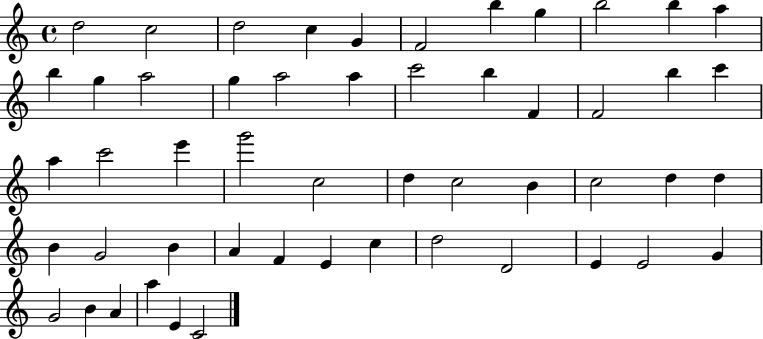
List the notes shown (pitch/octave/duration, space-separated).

D5/h C5/h D5/h C5/q G4/q F4/h B5/q G5/q B5/h B5/q A5/q B5/q G5/q A5/h G5/q A5/h A5/q C6/h B5/q F4/q F4/h B5/q C6/q A5/q C6/h E6/q G6/h C5/h D5/q C5/h B4/q C5/h D5/q D5/q B4/q G4/h B4/q A4/q F4/q E4/q C5/q D5/h D4/h E4/q E4/h G4/q G4/h B4/q A4/q A5/q E4/q C4/h